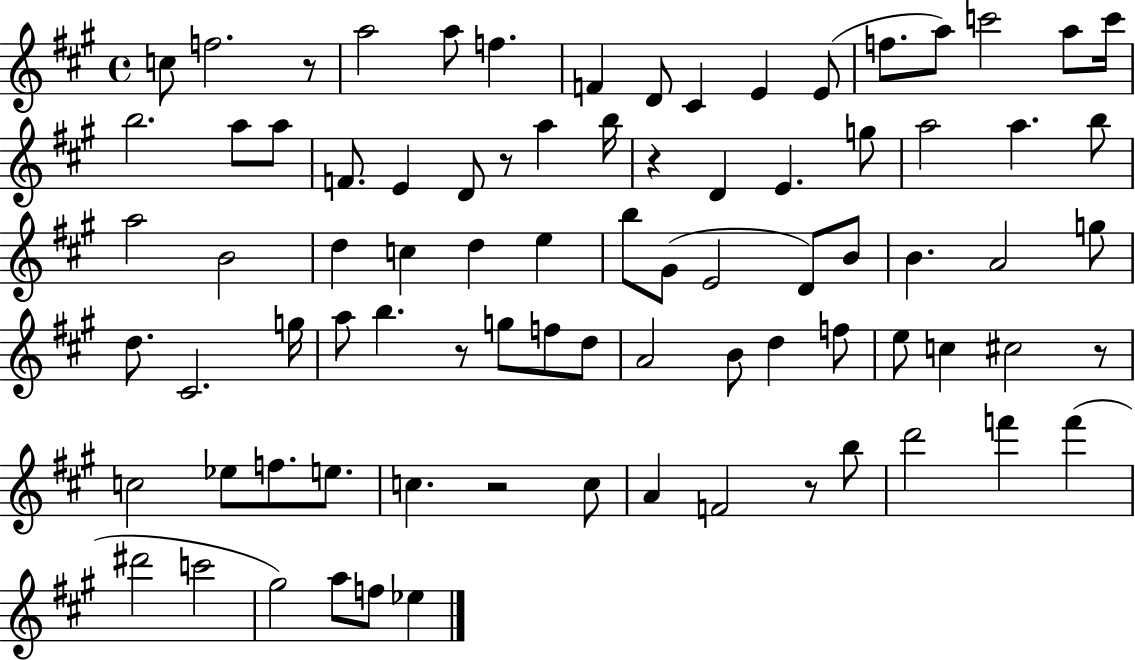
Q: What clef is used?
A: treble